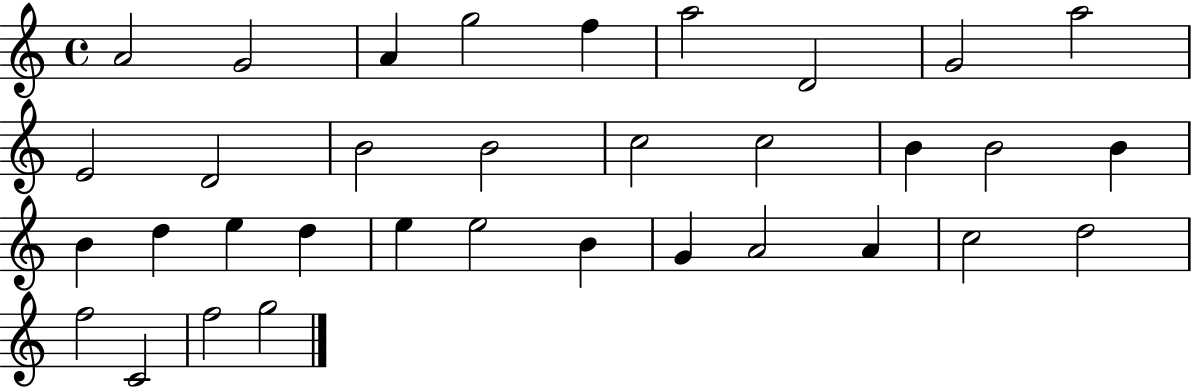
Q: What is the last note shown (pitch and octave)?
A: G5